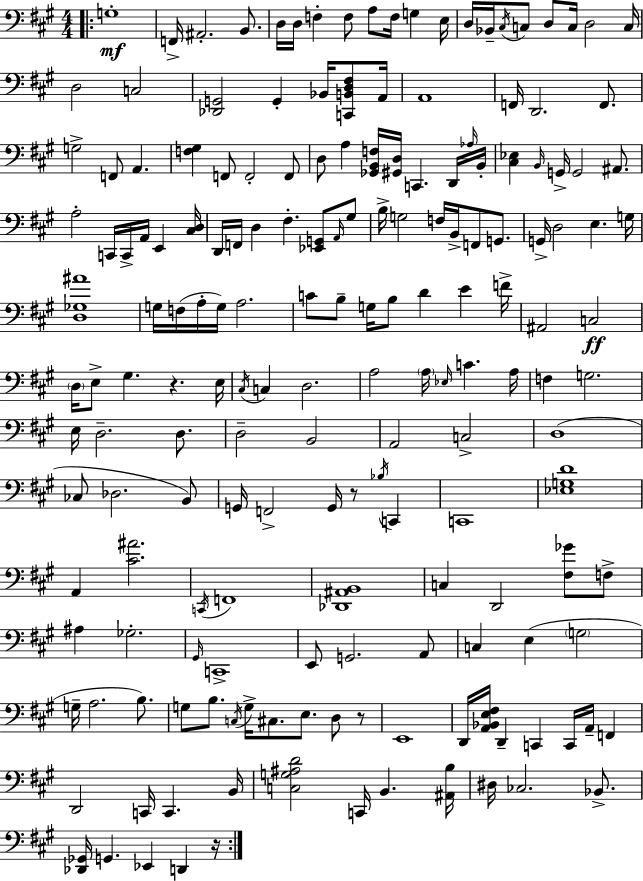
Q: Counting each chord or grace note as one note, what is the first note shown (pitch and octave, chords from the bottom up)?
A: G3